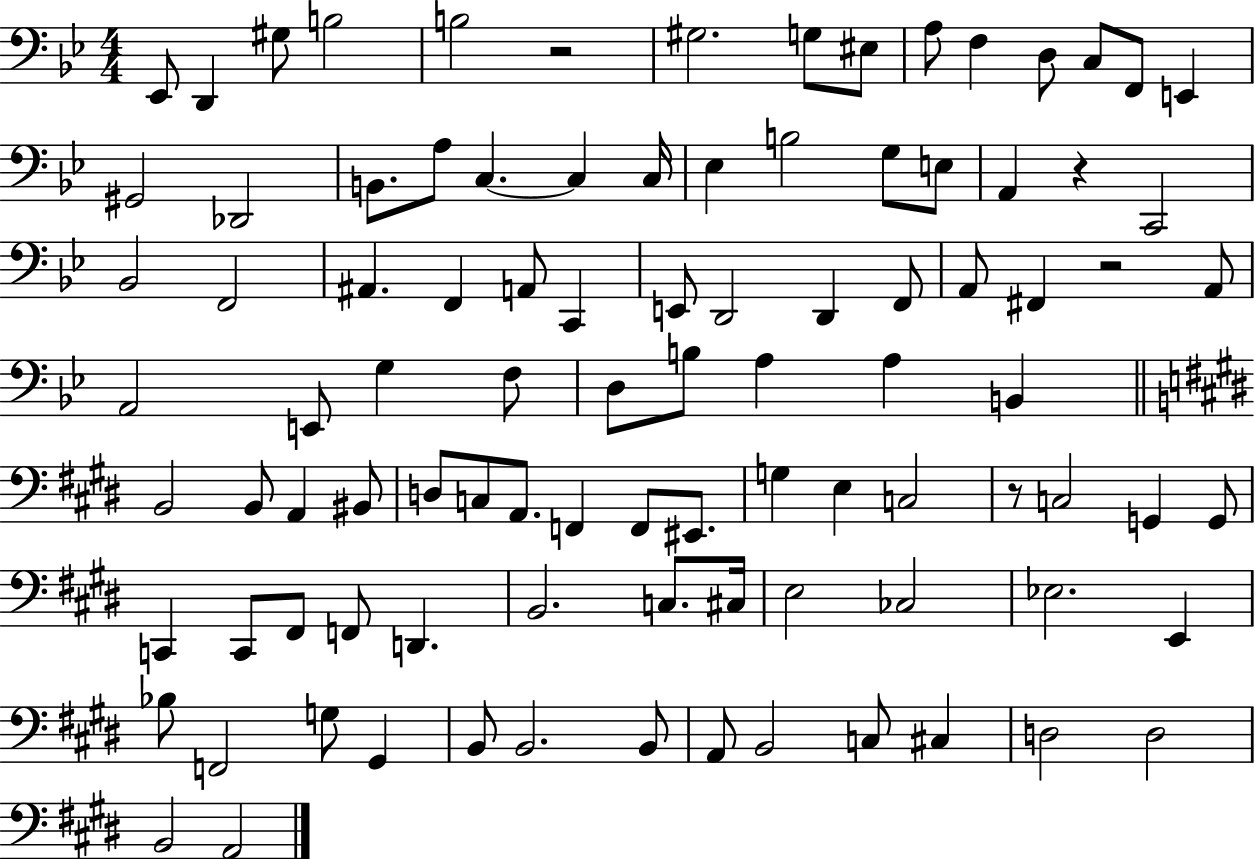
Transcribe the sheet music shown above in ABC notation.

X:1
T:
M:4/4
L:1/8
K:Bb clef=bass
E,, D,,2 ^G, =B,4 | =B,4 z4 | ^G,6 =G, ^E, | A, F,2 D, C, F,, =E,,2 |
^G,,4 _D,,4 | =B,,3/2 A, C,3- C,2 C,/2 | E,2 =B,4 G, =E, | A,,2 z2 C,,4 |
B,,4 F,,4 | ^A,,3 F,,2 =A,, C,,2 | =E,, D,,4 D,,2 F,, | A,, ^F,,2 z4 A,, |
A,,4 =E,, G,2 F, | D, =B, A,2 A,2 =B,,2 ||
K:E clef=bass
B,,4 B,, A,,2 ^B,, | =D, =C, A,,3/2 =F,,2 =F,, ^E,,3/2 | =G,2 E,2 =C,4 | z =C,4 =G,,2 =G,, |
=C,,2 =C,, F,, =F,, =D,,3 | B,,6 =C,3/2 ^C,/2 | E,4 _C,4 | _E,6 =E,,2 |
_B, =F,,4 =G, ^G,,2 | B,, B,,6 B,, | A,, B,,4 =C, ^C,2 | =D,4 =D,4 |
B,,4 A,,4 |]